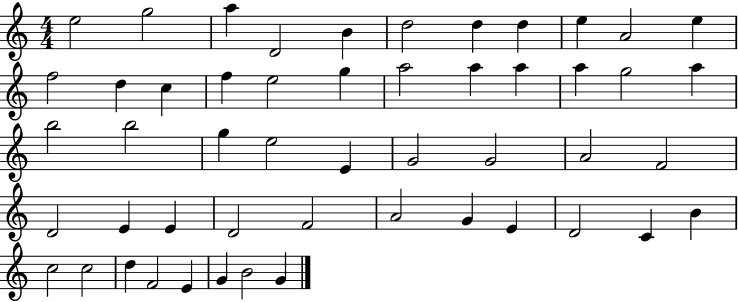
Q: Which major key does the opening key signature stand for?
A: C major